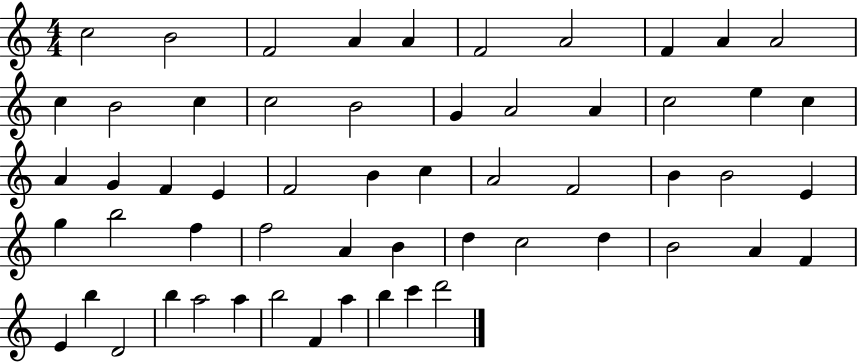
{
  \clef treble
  \numericTimeSignature
  \time 4/4
  \key c \major
  c''2 b'2 | f'2 a'4 a'4 | f'2 a'2 | f'4 a'4 a'2 | \break c''4 b'2 c''4 | c''2 b'2 | g'4 a'2 a'4 | c''2 e''4 c''4 | \break a'4 g'4 f'4 e'4 | f'2 b'4 c''4 | a'2 f'2 | b'4 b'2 e'4 | \break g''4 b''2 f''4 | f''2 a'4 b'4 | d''4 c''2 d''4 | b'2 a'4 f'4 | \break e'4 b''4 d'2 | b''4 a''2 a''4 | b''2 f'4 a''4 | b''4 c'''4 d'''2 | \break \bar "|."
}